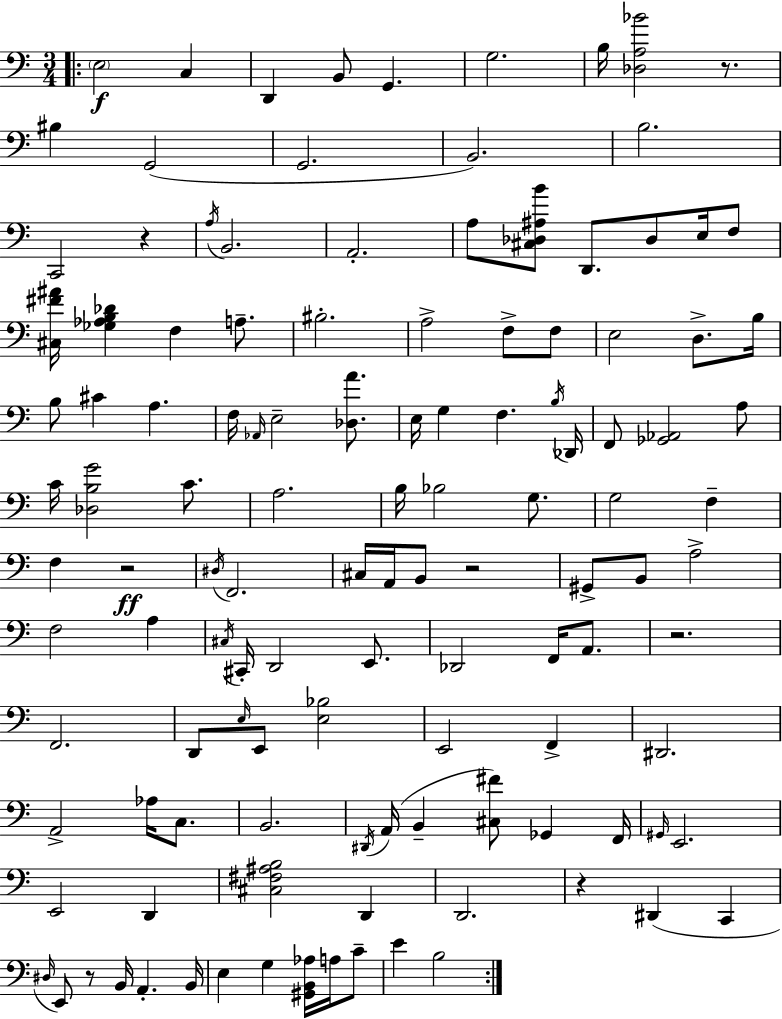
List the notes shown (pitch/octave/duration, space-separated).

E3/h C3/q D2/q B2/e G2/q. G3/h. B3/s [Db3,A3,Bb4]/h R/e. B#3/q G2/h G2/h. B2/h. B3/h. C2/h R/q {A3/s} B2/h. A2/h. A3/e [C#3,Db3,A#3,B4]/e D2/e. Db3/e E3/s F3/e [C#3,F#4,A#4]/s [Gb3,Ab3,B3,Db4]/q F3/q A3/e. B#3/h. A3/h F3/e F3/e E3/h D3/e. B3/s B3/e C#4/q A3/q. F3/s {Ab2/s} E3/h [Db3,A4]/e. E3/s G3/q F3/q. {B3/s} Db2/s F2/e [Gb2,Ab2]/h A3/e C4/s [Db3,B3,G4]/h C4/e. A3/h. B3/s Bb3/h G3/e. G3/h F3/q F3/q R/h {D#3/s} F2/h. C#3/s A2/s B2/e R/h G#2/e B2/e A3/h F3/h A3/q {C#3/s} C#2/s D2/h E2/e. Db2/h F2/s A2/e. R/h. F2/h. D2/e {E3/s} E2/e [E3,Bb3]/h E2/h F2/q D#2/h. A2/h Ab3/s C3/e. B2/h. {D#2/s} A2/s B2/q [C#3,F#4]/e Gb2/q F2/s {G#2/s} E2/h. E2/h D2/q [C#3,F#3,A#3,B3]/h D2/q D2/h. R/q D#2/q C2/q {D#3/s} E2/e R/e B2/s A2/q. B2/s E3/q G3/q [G#2,B2,Ab3]/s A3/s C4/e E4/q B3/h